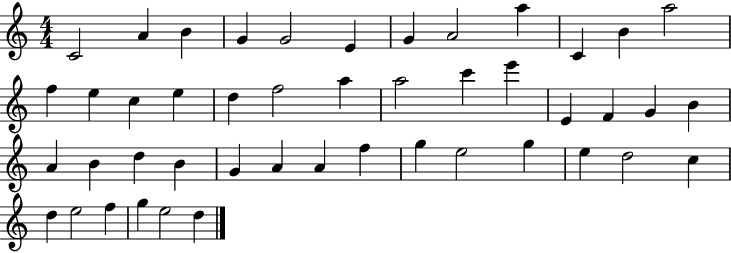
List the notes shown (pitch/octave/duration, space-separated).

C4/h A4/q B4/q G4/q G4/h E4/q G4/q A4/h A5/q C4/q B4/q A5/h F5/q E5/q C5/q E5/q D5/q F5/h A5/q A5/h C6/q E6/q E4/q F4/q G4/q B4/q A4/q B4/q D5/q B4/q G4/q A4/q A4/q F5/q G5/q E5/h G5/q E5/q D5/h C5/q D5/q E5/h F5/q G5/q E5/h D5/q